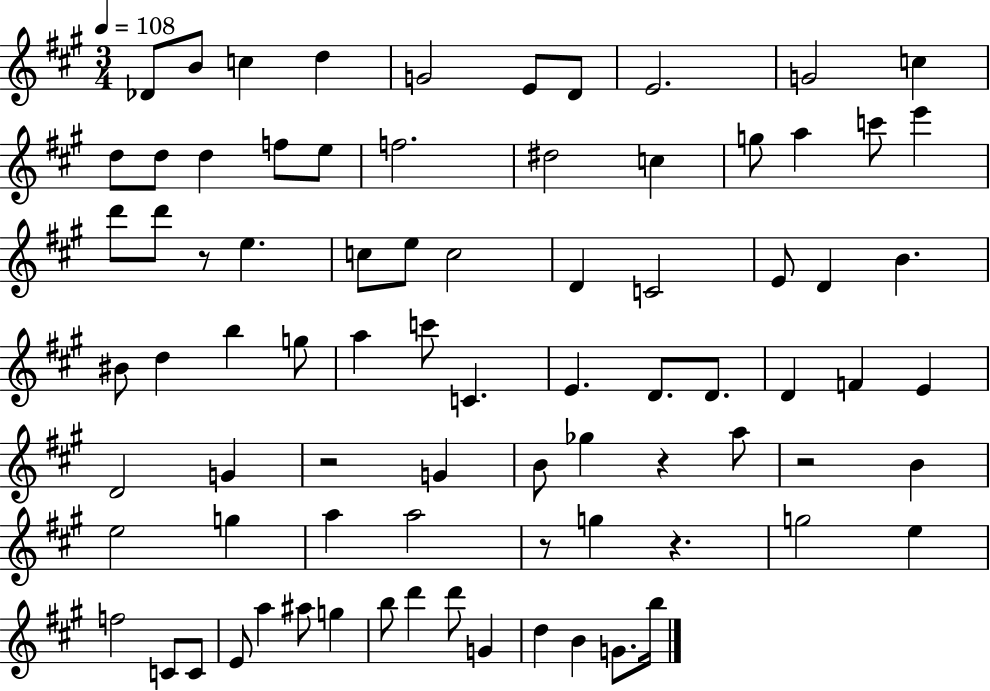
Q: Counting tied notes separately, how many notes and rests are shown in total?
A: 81